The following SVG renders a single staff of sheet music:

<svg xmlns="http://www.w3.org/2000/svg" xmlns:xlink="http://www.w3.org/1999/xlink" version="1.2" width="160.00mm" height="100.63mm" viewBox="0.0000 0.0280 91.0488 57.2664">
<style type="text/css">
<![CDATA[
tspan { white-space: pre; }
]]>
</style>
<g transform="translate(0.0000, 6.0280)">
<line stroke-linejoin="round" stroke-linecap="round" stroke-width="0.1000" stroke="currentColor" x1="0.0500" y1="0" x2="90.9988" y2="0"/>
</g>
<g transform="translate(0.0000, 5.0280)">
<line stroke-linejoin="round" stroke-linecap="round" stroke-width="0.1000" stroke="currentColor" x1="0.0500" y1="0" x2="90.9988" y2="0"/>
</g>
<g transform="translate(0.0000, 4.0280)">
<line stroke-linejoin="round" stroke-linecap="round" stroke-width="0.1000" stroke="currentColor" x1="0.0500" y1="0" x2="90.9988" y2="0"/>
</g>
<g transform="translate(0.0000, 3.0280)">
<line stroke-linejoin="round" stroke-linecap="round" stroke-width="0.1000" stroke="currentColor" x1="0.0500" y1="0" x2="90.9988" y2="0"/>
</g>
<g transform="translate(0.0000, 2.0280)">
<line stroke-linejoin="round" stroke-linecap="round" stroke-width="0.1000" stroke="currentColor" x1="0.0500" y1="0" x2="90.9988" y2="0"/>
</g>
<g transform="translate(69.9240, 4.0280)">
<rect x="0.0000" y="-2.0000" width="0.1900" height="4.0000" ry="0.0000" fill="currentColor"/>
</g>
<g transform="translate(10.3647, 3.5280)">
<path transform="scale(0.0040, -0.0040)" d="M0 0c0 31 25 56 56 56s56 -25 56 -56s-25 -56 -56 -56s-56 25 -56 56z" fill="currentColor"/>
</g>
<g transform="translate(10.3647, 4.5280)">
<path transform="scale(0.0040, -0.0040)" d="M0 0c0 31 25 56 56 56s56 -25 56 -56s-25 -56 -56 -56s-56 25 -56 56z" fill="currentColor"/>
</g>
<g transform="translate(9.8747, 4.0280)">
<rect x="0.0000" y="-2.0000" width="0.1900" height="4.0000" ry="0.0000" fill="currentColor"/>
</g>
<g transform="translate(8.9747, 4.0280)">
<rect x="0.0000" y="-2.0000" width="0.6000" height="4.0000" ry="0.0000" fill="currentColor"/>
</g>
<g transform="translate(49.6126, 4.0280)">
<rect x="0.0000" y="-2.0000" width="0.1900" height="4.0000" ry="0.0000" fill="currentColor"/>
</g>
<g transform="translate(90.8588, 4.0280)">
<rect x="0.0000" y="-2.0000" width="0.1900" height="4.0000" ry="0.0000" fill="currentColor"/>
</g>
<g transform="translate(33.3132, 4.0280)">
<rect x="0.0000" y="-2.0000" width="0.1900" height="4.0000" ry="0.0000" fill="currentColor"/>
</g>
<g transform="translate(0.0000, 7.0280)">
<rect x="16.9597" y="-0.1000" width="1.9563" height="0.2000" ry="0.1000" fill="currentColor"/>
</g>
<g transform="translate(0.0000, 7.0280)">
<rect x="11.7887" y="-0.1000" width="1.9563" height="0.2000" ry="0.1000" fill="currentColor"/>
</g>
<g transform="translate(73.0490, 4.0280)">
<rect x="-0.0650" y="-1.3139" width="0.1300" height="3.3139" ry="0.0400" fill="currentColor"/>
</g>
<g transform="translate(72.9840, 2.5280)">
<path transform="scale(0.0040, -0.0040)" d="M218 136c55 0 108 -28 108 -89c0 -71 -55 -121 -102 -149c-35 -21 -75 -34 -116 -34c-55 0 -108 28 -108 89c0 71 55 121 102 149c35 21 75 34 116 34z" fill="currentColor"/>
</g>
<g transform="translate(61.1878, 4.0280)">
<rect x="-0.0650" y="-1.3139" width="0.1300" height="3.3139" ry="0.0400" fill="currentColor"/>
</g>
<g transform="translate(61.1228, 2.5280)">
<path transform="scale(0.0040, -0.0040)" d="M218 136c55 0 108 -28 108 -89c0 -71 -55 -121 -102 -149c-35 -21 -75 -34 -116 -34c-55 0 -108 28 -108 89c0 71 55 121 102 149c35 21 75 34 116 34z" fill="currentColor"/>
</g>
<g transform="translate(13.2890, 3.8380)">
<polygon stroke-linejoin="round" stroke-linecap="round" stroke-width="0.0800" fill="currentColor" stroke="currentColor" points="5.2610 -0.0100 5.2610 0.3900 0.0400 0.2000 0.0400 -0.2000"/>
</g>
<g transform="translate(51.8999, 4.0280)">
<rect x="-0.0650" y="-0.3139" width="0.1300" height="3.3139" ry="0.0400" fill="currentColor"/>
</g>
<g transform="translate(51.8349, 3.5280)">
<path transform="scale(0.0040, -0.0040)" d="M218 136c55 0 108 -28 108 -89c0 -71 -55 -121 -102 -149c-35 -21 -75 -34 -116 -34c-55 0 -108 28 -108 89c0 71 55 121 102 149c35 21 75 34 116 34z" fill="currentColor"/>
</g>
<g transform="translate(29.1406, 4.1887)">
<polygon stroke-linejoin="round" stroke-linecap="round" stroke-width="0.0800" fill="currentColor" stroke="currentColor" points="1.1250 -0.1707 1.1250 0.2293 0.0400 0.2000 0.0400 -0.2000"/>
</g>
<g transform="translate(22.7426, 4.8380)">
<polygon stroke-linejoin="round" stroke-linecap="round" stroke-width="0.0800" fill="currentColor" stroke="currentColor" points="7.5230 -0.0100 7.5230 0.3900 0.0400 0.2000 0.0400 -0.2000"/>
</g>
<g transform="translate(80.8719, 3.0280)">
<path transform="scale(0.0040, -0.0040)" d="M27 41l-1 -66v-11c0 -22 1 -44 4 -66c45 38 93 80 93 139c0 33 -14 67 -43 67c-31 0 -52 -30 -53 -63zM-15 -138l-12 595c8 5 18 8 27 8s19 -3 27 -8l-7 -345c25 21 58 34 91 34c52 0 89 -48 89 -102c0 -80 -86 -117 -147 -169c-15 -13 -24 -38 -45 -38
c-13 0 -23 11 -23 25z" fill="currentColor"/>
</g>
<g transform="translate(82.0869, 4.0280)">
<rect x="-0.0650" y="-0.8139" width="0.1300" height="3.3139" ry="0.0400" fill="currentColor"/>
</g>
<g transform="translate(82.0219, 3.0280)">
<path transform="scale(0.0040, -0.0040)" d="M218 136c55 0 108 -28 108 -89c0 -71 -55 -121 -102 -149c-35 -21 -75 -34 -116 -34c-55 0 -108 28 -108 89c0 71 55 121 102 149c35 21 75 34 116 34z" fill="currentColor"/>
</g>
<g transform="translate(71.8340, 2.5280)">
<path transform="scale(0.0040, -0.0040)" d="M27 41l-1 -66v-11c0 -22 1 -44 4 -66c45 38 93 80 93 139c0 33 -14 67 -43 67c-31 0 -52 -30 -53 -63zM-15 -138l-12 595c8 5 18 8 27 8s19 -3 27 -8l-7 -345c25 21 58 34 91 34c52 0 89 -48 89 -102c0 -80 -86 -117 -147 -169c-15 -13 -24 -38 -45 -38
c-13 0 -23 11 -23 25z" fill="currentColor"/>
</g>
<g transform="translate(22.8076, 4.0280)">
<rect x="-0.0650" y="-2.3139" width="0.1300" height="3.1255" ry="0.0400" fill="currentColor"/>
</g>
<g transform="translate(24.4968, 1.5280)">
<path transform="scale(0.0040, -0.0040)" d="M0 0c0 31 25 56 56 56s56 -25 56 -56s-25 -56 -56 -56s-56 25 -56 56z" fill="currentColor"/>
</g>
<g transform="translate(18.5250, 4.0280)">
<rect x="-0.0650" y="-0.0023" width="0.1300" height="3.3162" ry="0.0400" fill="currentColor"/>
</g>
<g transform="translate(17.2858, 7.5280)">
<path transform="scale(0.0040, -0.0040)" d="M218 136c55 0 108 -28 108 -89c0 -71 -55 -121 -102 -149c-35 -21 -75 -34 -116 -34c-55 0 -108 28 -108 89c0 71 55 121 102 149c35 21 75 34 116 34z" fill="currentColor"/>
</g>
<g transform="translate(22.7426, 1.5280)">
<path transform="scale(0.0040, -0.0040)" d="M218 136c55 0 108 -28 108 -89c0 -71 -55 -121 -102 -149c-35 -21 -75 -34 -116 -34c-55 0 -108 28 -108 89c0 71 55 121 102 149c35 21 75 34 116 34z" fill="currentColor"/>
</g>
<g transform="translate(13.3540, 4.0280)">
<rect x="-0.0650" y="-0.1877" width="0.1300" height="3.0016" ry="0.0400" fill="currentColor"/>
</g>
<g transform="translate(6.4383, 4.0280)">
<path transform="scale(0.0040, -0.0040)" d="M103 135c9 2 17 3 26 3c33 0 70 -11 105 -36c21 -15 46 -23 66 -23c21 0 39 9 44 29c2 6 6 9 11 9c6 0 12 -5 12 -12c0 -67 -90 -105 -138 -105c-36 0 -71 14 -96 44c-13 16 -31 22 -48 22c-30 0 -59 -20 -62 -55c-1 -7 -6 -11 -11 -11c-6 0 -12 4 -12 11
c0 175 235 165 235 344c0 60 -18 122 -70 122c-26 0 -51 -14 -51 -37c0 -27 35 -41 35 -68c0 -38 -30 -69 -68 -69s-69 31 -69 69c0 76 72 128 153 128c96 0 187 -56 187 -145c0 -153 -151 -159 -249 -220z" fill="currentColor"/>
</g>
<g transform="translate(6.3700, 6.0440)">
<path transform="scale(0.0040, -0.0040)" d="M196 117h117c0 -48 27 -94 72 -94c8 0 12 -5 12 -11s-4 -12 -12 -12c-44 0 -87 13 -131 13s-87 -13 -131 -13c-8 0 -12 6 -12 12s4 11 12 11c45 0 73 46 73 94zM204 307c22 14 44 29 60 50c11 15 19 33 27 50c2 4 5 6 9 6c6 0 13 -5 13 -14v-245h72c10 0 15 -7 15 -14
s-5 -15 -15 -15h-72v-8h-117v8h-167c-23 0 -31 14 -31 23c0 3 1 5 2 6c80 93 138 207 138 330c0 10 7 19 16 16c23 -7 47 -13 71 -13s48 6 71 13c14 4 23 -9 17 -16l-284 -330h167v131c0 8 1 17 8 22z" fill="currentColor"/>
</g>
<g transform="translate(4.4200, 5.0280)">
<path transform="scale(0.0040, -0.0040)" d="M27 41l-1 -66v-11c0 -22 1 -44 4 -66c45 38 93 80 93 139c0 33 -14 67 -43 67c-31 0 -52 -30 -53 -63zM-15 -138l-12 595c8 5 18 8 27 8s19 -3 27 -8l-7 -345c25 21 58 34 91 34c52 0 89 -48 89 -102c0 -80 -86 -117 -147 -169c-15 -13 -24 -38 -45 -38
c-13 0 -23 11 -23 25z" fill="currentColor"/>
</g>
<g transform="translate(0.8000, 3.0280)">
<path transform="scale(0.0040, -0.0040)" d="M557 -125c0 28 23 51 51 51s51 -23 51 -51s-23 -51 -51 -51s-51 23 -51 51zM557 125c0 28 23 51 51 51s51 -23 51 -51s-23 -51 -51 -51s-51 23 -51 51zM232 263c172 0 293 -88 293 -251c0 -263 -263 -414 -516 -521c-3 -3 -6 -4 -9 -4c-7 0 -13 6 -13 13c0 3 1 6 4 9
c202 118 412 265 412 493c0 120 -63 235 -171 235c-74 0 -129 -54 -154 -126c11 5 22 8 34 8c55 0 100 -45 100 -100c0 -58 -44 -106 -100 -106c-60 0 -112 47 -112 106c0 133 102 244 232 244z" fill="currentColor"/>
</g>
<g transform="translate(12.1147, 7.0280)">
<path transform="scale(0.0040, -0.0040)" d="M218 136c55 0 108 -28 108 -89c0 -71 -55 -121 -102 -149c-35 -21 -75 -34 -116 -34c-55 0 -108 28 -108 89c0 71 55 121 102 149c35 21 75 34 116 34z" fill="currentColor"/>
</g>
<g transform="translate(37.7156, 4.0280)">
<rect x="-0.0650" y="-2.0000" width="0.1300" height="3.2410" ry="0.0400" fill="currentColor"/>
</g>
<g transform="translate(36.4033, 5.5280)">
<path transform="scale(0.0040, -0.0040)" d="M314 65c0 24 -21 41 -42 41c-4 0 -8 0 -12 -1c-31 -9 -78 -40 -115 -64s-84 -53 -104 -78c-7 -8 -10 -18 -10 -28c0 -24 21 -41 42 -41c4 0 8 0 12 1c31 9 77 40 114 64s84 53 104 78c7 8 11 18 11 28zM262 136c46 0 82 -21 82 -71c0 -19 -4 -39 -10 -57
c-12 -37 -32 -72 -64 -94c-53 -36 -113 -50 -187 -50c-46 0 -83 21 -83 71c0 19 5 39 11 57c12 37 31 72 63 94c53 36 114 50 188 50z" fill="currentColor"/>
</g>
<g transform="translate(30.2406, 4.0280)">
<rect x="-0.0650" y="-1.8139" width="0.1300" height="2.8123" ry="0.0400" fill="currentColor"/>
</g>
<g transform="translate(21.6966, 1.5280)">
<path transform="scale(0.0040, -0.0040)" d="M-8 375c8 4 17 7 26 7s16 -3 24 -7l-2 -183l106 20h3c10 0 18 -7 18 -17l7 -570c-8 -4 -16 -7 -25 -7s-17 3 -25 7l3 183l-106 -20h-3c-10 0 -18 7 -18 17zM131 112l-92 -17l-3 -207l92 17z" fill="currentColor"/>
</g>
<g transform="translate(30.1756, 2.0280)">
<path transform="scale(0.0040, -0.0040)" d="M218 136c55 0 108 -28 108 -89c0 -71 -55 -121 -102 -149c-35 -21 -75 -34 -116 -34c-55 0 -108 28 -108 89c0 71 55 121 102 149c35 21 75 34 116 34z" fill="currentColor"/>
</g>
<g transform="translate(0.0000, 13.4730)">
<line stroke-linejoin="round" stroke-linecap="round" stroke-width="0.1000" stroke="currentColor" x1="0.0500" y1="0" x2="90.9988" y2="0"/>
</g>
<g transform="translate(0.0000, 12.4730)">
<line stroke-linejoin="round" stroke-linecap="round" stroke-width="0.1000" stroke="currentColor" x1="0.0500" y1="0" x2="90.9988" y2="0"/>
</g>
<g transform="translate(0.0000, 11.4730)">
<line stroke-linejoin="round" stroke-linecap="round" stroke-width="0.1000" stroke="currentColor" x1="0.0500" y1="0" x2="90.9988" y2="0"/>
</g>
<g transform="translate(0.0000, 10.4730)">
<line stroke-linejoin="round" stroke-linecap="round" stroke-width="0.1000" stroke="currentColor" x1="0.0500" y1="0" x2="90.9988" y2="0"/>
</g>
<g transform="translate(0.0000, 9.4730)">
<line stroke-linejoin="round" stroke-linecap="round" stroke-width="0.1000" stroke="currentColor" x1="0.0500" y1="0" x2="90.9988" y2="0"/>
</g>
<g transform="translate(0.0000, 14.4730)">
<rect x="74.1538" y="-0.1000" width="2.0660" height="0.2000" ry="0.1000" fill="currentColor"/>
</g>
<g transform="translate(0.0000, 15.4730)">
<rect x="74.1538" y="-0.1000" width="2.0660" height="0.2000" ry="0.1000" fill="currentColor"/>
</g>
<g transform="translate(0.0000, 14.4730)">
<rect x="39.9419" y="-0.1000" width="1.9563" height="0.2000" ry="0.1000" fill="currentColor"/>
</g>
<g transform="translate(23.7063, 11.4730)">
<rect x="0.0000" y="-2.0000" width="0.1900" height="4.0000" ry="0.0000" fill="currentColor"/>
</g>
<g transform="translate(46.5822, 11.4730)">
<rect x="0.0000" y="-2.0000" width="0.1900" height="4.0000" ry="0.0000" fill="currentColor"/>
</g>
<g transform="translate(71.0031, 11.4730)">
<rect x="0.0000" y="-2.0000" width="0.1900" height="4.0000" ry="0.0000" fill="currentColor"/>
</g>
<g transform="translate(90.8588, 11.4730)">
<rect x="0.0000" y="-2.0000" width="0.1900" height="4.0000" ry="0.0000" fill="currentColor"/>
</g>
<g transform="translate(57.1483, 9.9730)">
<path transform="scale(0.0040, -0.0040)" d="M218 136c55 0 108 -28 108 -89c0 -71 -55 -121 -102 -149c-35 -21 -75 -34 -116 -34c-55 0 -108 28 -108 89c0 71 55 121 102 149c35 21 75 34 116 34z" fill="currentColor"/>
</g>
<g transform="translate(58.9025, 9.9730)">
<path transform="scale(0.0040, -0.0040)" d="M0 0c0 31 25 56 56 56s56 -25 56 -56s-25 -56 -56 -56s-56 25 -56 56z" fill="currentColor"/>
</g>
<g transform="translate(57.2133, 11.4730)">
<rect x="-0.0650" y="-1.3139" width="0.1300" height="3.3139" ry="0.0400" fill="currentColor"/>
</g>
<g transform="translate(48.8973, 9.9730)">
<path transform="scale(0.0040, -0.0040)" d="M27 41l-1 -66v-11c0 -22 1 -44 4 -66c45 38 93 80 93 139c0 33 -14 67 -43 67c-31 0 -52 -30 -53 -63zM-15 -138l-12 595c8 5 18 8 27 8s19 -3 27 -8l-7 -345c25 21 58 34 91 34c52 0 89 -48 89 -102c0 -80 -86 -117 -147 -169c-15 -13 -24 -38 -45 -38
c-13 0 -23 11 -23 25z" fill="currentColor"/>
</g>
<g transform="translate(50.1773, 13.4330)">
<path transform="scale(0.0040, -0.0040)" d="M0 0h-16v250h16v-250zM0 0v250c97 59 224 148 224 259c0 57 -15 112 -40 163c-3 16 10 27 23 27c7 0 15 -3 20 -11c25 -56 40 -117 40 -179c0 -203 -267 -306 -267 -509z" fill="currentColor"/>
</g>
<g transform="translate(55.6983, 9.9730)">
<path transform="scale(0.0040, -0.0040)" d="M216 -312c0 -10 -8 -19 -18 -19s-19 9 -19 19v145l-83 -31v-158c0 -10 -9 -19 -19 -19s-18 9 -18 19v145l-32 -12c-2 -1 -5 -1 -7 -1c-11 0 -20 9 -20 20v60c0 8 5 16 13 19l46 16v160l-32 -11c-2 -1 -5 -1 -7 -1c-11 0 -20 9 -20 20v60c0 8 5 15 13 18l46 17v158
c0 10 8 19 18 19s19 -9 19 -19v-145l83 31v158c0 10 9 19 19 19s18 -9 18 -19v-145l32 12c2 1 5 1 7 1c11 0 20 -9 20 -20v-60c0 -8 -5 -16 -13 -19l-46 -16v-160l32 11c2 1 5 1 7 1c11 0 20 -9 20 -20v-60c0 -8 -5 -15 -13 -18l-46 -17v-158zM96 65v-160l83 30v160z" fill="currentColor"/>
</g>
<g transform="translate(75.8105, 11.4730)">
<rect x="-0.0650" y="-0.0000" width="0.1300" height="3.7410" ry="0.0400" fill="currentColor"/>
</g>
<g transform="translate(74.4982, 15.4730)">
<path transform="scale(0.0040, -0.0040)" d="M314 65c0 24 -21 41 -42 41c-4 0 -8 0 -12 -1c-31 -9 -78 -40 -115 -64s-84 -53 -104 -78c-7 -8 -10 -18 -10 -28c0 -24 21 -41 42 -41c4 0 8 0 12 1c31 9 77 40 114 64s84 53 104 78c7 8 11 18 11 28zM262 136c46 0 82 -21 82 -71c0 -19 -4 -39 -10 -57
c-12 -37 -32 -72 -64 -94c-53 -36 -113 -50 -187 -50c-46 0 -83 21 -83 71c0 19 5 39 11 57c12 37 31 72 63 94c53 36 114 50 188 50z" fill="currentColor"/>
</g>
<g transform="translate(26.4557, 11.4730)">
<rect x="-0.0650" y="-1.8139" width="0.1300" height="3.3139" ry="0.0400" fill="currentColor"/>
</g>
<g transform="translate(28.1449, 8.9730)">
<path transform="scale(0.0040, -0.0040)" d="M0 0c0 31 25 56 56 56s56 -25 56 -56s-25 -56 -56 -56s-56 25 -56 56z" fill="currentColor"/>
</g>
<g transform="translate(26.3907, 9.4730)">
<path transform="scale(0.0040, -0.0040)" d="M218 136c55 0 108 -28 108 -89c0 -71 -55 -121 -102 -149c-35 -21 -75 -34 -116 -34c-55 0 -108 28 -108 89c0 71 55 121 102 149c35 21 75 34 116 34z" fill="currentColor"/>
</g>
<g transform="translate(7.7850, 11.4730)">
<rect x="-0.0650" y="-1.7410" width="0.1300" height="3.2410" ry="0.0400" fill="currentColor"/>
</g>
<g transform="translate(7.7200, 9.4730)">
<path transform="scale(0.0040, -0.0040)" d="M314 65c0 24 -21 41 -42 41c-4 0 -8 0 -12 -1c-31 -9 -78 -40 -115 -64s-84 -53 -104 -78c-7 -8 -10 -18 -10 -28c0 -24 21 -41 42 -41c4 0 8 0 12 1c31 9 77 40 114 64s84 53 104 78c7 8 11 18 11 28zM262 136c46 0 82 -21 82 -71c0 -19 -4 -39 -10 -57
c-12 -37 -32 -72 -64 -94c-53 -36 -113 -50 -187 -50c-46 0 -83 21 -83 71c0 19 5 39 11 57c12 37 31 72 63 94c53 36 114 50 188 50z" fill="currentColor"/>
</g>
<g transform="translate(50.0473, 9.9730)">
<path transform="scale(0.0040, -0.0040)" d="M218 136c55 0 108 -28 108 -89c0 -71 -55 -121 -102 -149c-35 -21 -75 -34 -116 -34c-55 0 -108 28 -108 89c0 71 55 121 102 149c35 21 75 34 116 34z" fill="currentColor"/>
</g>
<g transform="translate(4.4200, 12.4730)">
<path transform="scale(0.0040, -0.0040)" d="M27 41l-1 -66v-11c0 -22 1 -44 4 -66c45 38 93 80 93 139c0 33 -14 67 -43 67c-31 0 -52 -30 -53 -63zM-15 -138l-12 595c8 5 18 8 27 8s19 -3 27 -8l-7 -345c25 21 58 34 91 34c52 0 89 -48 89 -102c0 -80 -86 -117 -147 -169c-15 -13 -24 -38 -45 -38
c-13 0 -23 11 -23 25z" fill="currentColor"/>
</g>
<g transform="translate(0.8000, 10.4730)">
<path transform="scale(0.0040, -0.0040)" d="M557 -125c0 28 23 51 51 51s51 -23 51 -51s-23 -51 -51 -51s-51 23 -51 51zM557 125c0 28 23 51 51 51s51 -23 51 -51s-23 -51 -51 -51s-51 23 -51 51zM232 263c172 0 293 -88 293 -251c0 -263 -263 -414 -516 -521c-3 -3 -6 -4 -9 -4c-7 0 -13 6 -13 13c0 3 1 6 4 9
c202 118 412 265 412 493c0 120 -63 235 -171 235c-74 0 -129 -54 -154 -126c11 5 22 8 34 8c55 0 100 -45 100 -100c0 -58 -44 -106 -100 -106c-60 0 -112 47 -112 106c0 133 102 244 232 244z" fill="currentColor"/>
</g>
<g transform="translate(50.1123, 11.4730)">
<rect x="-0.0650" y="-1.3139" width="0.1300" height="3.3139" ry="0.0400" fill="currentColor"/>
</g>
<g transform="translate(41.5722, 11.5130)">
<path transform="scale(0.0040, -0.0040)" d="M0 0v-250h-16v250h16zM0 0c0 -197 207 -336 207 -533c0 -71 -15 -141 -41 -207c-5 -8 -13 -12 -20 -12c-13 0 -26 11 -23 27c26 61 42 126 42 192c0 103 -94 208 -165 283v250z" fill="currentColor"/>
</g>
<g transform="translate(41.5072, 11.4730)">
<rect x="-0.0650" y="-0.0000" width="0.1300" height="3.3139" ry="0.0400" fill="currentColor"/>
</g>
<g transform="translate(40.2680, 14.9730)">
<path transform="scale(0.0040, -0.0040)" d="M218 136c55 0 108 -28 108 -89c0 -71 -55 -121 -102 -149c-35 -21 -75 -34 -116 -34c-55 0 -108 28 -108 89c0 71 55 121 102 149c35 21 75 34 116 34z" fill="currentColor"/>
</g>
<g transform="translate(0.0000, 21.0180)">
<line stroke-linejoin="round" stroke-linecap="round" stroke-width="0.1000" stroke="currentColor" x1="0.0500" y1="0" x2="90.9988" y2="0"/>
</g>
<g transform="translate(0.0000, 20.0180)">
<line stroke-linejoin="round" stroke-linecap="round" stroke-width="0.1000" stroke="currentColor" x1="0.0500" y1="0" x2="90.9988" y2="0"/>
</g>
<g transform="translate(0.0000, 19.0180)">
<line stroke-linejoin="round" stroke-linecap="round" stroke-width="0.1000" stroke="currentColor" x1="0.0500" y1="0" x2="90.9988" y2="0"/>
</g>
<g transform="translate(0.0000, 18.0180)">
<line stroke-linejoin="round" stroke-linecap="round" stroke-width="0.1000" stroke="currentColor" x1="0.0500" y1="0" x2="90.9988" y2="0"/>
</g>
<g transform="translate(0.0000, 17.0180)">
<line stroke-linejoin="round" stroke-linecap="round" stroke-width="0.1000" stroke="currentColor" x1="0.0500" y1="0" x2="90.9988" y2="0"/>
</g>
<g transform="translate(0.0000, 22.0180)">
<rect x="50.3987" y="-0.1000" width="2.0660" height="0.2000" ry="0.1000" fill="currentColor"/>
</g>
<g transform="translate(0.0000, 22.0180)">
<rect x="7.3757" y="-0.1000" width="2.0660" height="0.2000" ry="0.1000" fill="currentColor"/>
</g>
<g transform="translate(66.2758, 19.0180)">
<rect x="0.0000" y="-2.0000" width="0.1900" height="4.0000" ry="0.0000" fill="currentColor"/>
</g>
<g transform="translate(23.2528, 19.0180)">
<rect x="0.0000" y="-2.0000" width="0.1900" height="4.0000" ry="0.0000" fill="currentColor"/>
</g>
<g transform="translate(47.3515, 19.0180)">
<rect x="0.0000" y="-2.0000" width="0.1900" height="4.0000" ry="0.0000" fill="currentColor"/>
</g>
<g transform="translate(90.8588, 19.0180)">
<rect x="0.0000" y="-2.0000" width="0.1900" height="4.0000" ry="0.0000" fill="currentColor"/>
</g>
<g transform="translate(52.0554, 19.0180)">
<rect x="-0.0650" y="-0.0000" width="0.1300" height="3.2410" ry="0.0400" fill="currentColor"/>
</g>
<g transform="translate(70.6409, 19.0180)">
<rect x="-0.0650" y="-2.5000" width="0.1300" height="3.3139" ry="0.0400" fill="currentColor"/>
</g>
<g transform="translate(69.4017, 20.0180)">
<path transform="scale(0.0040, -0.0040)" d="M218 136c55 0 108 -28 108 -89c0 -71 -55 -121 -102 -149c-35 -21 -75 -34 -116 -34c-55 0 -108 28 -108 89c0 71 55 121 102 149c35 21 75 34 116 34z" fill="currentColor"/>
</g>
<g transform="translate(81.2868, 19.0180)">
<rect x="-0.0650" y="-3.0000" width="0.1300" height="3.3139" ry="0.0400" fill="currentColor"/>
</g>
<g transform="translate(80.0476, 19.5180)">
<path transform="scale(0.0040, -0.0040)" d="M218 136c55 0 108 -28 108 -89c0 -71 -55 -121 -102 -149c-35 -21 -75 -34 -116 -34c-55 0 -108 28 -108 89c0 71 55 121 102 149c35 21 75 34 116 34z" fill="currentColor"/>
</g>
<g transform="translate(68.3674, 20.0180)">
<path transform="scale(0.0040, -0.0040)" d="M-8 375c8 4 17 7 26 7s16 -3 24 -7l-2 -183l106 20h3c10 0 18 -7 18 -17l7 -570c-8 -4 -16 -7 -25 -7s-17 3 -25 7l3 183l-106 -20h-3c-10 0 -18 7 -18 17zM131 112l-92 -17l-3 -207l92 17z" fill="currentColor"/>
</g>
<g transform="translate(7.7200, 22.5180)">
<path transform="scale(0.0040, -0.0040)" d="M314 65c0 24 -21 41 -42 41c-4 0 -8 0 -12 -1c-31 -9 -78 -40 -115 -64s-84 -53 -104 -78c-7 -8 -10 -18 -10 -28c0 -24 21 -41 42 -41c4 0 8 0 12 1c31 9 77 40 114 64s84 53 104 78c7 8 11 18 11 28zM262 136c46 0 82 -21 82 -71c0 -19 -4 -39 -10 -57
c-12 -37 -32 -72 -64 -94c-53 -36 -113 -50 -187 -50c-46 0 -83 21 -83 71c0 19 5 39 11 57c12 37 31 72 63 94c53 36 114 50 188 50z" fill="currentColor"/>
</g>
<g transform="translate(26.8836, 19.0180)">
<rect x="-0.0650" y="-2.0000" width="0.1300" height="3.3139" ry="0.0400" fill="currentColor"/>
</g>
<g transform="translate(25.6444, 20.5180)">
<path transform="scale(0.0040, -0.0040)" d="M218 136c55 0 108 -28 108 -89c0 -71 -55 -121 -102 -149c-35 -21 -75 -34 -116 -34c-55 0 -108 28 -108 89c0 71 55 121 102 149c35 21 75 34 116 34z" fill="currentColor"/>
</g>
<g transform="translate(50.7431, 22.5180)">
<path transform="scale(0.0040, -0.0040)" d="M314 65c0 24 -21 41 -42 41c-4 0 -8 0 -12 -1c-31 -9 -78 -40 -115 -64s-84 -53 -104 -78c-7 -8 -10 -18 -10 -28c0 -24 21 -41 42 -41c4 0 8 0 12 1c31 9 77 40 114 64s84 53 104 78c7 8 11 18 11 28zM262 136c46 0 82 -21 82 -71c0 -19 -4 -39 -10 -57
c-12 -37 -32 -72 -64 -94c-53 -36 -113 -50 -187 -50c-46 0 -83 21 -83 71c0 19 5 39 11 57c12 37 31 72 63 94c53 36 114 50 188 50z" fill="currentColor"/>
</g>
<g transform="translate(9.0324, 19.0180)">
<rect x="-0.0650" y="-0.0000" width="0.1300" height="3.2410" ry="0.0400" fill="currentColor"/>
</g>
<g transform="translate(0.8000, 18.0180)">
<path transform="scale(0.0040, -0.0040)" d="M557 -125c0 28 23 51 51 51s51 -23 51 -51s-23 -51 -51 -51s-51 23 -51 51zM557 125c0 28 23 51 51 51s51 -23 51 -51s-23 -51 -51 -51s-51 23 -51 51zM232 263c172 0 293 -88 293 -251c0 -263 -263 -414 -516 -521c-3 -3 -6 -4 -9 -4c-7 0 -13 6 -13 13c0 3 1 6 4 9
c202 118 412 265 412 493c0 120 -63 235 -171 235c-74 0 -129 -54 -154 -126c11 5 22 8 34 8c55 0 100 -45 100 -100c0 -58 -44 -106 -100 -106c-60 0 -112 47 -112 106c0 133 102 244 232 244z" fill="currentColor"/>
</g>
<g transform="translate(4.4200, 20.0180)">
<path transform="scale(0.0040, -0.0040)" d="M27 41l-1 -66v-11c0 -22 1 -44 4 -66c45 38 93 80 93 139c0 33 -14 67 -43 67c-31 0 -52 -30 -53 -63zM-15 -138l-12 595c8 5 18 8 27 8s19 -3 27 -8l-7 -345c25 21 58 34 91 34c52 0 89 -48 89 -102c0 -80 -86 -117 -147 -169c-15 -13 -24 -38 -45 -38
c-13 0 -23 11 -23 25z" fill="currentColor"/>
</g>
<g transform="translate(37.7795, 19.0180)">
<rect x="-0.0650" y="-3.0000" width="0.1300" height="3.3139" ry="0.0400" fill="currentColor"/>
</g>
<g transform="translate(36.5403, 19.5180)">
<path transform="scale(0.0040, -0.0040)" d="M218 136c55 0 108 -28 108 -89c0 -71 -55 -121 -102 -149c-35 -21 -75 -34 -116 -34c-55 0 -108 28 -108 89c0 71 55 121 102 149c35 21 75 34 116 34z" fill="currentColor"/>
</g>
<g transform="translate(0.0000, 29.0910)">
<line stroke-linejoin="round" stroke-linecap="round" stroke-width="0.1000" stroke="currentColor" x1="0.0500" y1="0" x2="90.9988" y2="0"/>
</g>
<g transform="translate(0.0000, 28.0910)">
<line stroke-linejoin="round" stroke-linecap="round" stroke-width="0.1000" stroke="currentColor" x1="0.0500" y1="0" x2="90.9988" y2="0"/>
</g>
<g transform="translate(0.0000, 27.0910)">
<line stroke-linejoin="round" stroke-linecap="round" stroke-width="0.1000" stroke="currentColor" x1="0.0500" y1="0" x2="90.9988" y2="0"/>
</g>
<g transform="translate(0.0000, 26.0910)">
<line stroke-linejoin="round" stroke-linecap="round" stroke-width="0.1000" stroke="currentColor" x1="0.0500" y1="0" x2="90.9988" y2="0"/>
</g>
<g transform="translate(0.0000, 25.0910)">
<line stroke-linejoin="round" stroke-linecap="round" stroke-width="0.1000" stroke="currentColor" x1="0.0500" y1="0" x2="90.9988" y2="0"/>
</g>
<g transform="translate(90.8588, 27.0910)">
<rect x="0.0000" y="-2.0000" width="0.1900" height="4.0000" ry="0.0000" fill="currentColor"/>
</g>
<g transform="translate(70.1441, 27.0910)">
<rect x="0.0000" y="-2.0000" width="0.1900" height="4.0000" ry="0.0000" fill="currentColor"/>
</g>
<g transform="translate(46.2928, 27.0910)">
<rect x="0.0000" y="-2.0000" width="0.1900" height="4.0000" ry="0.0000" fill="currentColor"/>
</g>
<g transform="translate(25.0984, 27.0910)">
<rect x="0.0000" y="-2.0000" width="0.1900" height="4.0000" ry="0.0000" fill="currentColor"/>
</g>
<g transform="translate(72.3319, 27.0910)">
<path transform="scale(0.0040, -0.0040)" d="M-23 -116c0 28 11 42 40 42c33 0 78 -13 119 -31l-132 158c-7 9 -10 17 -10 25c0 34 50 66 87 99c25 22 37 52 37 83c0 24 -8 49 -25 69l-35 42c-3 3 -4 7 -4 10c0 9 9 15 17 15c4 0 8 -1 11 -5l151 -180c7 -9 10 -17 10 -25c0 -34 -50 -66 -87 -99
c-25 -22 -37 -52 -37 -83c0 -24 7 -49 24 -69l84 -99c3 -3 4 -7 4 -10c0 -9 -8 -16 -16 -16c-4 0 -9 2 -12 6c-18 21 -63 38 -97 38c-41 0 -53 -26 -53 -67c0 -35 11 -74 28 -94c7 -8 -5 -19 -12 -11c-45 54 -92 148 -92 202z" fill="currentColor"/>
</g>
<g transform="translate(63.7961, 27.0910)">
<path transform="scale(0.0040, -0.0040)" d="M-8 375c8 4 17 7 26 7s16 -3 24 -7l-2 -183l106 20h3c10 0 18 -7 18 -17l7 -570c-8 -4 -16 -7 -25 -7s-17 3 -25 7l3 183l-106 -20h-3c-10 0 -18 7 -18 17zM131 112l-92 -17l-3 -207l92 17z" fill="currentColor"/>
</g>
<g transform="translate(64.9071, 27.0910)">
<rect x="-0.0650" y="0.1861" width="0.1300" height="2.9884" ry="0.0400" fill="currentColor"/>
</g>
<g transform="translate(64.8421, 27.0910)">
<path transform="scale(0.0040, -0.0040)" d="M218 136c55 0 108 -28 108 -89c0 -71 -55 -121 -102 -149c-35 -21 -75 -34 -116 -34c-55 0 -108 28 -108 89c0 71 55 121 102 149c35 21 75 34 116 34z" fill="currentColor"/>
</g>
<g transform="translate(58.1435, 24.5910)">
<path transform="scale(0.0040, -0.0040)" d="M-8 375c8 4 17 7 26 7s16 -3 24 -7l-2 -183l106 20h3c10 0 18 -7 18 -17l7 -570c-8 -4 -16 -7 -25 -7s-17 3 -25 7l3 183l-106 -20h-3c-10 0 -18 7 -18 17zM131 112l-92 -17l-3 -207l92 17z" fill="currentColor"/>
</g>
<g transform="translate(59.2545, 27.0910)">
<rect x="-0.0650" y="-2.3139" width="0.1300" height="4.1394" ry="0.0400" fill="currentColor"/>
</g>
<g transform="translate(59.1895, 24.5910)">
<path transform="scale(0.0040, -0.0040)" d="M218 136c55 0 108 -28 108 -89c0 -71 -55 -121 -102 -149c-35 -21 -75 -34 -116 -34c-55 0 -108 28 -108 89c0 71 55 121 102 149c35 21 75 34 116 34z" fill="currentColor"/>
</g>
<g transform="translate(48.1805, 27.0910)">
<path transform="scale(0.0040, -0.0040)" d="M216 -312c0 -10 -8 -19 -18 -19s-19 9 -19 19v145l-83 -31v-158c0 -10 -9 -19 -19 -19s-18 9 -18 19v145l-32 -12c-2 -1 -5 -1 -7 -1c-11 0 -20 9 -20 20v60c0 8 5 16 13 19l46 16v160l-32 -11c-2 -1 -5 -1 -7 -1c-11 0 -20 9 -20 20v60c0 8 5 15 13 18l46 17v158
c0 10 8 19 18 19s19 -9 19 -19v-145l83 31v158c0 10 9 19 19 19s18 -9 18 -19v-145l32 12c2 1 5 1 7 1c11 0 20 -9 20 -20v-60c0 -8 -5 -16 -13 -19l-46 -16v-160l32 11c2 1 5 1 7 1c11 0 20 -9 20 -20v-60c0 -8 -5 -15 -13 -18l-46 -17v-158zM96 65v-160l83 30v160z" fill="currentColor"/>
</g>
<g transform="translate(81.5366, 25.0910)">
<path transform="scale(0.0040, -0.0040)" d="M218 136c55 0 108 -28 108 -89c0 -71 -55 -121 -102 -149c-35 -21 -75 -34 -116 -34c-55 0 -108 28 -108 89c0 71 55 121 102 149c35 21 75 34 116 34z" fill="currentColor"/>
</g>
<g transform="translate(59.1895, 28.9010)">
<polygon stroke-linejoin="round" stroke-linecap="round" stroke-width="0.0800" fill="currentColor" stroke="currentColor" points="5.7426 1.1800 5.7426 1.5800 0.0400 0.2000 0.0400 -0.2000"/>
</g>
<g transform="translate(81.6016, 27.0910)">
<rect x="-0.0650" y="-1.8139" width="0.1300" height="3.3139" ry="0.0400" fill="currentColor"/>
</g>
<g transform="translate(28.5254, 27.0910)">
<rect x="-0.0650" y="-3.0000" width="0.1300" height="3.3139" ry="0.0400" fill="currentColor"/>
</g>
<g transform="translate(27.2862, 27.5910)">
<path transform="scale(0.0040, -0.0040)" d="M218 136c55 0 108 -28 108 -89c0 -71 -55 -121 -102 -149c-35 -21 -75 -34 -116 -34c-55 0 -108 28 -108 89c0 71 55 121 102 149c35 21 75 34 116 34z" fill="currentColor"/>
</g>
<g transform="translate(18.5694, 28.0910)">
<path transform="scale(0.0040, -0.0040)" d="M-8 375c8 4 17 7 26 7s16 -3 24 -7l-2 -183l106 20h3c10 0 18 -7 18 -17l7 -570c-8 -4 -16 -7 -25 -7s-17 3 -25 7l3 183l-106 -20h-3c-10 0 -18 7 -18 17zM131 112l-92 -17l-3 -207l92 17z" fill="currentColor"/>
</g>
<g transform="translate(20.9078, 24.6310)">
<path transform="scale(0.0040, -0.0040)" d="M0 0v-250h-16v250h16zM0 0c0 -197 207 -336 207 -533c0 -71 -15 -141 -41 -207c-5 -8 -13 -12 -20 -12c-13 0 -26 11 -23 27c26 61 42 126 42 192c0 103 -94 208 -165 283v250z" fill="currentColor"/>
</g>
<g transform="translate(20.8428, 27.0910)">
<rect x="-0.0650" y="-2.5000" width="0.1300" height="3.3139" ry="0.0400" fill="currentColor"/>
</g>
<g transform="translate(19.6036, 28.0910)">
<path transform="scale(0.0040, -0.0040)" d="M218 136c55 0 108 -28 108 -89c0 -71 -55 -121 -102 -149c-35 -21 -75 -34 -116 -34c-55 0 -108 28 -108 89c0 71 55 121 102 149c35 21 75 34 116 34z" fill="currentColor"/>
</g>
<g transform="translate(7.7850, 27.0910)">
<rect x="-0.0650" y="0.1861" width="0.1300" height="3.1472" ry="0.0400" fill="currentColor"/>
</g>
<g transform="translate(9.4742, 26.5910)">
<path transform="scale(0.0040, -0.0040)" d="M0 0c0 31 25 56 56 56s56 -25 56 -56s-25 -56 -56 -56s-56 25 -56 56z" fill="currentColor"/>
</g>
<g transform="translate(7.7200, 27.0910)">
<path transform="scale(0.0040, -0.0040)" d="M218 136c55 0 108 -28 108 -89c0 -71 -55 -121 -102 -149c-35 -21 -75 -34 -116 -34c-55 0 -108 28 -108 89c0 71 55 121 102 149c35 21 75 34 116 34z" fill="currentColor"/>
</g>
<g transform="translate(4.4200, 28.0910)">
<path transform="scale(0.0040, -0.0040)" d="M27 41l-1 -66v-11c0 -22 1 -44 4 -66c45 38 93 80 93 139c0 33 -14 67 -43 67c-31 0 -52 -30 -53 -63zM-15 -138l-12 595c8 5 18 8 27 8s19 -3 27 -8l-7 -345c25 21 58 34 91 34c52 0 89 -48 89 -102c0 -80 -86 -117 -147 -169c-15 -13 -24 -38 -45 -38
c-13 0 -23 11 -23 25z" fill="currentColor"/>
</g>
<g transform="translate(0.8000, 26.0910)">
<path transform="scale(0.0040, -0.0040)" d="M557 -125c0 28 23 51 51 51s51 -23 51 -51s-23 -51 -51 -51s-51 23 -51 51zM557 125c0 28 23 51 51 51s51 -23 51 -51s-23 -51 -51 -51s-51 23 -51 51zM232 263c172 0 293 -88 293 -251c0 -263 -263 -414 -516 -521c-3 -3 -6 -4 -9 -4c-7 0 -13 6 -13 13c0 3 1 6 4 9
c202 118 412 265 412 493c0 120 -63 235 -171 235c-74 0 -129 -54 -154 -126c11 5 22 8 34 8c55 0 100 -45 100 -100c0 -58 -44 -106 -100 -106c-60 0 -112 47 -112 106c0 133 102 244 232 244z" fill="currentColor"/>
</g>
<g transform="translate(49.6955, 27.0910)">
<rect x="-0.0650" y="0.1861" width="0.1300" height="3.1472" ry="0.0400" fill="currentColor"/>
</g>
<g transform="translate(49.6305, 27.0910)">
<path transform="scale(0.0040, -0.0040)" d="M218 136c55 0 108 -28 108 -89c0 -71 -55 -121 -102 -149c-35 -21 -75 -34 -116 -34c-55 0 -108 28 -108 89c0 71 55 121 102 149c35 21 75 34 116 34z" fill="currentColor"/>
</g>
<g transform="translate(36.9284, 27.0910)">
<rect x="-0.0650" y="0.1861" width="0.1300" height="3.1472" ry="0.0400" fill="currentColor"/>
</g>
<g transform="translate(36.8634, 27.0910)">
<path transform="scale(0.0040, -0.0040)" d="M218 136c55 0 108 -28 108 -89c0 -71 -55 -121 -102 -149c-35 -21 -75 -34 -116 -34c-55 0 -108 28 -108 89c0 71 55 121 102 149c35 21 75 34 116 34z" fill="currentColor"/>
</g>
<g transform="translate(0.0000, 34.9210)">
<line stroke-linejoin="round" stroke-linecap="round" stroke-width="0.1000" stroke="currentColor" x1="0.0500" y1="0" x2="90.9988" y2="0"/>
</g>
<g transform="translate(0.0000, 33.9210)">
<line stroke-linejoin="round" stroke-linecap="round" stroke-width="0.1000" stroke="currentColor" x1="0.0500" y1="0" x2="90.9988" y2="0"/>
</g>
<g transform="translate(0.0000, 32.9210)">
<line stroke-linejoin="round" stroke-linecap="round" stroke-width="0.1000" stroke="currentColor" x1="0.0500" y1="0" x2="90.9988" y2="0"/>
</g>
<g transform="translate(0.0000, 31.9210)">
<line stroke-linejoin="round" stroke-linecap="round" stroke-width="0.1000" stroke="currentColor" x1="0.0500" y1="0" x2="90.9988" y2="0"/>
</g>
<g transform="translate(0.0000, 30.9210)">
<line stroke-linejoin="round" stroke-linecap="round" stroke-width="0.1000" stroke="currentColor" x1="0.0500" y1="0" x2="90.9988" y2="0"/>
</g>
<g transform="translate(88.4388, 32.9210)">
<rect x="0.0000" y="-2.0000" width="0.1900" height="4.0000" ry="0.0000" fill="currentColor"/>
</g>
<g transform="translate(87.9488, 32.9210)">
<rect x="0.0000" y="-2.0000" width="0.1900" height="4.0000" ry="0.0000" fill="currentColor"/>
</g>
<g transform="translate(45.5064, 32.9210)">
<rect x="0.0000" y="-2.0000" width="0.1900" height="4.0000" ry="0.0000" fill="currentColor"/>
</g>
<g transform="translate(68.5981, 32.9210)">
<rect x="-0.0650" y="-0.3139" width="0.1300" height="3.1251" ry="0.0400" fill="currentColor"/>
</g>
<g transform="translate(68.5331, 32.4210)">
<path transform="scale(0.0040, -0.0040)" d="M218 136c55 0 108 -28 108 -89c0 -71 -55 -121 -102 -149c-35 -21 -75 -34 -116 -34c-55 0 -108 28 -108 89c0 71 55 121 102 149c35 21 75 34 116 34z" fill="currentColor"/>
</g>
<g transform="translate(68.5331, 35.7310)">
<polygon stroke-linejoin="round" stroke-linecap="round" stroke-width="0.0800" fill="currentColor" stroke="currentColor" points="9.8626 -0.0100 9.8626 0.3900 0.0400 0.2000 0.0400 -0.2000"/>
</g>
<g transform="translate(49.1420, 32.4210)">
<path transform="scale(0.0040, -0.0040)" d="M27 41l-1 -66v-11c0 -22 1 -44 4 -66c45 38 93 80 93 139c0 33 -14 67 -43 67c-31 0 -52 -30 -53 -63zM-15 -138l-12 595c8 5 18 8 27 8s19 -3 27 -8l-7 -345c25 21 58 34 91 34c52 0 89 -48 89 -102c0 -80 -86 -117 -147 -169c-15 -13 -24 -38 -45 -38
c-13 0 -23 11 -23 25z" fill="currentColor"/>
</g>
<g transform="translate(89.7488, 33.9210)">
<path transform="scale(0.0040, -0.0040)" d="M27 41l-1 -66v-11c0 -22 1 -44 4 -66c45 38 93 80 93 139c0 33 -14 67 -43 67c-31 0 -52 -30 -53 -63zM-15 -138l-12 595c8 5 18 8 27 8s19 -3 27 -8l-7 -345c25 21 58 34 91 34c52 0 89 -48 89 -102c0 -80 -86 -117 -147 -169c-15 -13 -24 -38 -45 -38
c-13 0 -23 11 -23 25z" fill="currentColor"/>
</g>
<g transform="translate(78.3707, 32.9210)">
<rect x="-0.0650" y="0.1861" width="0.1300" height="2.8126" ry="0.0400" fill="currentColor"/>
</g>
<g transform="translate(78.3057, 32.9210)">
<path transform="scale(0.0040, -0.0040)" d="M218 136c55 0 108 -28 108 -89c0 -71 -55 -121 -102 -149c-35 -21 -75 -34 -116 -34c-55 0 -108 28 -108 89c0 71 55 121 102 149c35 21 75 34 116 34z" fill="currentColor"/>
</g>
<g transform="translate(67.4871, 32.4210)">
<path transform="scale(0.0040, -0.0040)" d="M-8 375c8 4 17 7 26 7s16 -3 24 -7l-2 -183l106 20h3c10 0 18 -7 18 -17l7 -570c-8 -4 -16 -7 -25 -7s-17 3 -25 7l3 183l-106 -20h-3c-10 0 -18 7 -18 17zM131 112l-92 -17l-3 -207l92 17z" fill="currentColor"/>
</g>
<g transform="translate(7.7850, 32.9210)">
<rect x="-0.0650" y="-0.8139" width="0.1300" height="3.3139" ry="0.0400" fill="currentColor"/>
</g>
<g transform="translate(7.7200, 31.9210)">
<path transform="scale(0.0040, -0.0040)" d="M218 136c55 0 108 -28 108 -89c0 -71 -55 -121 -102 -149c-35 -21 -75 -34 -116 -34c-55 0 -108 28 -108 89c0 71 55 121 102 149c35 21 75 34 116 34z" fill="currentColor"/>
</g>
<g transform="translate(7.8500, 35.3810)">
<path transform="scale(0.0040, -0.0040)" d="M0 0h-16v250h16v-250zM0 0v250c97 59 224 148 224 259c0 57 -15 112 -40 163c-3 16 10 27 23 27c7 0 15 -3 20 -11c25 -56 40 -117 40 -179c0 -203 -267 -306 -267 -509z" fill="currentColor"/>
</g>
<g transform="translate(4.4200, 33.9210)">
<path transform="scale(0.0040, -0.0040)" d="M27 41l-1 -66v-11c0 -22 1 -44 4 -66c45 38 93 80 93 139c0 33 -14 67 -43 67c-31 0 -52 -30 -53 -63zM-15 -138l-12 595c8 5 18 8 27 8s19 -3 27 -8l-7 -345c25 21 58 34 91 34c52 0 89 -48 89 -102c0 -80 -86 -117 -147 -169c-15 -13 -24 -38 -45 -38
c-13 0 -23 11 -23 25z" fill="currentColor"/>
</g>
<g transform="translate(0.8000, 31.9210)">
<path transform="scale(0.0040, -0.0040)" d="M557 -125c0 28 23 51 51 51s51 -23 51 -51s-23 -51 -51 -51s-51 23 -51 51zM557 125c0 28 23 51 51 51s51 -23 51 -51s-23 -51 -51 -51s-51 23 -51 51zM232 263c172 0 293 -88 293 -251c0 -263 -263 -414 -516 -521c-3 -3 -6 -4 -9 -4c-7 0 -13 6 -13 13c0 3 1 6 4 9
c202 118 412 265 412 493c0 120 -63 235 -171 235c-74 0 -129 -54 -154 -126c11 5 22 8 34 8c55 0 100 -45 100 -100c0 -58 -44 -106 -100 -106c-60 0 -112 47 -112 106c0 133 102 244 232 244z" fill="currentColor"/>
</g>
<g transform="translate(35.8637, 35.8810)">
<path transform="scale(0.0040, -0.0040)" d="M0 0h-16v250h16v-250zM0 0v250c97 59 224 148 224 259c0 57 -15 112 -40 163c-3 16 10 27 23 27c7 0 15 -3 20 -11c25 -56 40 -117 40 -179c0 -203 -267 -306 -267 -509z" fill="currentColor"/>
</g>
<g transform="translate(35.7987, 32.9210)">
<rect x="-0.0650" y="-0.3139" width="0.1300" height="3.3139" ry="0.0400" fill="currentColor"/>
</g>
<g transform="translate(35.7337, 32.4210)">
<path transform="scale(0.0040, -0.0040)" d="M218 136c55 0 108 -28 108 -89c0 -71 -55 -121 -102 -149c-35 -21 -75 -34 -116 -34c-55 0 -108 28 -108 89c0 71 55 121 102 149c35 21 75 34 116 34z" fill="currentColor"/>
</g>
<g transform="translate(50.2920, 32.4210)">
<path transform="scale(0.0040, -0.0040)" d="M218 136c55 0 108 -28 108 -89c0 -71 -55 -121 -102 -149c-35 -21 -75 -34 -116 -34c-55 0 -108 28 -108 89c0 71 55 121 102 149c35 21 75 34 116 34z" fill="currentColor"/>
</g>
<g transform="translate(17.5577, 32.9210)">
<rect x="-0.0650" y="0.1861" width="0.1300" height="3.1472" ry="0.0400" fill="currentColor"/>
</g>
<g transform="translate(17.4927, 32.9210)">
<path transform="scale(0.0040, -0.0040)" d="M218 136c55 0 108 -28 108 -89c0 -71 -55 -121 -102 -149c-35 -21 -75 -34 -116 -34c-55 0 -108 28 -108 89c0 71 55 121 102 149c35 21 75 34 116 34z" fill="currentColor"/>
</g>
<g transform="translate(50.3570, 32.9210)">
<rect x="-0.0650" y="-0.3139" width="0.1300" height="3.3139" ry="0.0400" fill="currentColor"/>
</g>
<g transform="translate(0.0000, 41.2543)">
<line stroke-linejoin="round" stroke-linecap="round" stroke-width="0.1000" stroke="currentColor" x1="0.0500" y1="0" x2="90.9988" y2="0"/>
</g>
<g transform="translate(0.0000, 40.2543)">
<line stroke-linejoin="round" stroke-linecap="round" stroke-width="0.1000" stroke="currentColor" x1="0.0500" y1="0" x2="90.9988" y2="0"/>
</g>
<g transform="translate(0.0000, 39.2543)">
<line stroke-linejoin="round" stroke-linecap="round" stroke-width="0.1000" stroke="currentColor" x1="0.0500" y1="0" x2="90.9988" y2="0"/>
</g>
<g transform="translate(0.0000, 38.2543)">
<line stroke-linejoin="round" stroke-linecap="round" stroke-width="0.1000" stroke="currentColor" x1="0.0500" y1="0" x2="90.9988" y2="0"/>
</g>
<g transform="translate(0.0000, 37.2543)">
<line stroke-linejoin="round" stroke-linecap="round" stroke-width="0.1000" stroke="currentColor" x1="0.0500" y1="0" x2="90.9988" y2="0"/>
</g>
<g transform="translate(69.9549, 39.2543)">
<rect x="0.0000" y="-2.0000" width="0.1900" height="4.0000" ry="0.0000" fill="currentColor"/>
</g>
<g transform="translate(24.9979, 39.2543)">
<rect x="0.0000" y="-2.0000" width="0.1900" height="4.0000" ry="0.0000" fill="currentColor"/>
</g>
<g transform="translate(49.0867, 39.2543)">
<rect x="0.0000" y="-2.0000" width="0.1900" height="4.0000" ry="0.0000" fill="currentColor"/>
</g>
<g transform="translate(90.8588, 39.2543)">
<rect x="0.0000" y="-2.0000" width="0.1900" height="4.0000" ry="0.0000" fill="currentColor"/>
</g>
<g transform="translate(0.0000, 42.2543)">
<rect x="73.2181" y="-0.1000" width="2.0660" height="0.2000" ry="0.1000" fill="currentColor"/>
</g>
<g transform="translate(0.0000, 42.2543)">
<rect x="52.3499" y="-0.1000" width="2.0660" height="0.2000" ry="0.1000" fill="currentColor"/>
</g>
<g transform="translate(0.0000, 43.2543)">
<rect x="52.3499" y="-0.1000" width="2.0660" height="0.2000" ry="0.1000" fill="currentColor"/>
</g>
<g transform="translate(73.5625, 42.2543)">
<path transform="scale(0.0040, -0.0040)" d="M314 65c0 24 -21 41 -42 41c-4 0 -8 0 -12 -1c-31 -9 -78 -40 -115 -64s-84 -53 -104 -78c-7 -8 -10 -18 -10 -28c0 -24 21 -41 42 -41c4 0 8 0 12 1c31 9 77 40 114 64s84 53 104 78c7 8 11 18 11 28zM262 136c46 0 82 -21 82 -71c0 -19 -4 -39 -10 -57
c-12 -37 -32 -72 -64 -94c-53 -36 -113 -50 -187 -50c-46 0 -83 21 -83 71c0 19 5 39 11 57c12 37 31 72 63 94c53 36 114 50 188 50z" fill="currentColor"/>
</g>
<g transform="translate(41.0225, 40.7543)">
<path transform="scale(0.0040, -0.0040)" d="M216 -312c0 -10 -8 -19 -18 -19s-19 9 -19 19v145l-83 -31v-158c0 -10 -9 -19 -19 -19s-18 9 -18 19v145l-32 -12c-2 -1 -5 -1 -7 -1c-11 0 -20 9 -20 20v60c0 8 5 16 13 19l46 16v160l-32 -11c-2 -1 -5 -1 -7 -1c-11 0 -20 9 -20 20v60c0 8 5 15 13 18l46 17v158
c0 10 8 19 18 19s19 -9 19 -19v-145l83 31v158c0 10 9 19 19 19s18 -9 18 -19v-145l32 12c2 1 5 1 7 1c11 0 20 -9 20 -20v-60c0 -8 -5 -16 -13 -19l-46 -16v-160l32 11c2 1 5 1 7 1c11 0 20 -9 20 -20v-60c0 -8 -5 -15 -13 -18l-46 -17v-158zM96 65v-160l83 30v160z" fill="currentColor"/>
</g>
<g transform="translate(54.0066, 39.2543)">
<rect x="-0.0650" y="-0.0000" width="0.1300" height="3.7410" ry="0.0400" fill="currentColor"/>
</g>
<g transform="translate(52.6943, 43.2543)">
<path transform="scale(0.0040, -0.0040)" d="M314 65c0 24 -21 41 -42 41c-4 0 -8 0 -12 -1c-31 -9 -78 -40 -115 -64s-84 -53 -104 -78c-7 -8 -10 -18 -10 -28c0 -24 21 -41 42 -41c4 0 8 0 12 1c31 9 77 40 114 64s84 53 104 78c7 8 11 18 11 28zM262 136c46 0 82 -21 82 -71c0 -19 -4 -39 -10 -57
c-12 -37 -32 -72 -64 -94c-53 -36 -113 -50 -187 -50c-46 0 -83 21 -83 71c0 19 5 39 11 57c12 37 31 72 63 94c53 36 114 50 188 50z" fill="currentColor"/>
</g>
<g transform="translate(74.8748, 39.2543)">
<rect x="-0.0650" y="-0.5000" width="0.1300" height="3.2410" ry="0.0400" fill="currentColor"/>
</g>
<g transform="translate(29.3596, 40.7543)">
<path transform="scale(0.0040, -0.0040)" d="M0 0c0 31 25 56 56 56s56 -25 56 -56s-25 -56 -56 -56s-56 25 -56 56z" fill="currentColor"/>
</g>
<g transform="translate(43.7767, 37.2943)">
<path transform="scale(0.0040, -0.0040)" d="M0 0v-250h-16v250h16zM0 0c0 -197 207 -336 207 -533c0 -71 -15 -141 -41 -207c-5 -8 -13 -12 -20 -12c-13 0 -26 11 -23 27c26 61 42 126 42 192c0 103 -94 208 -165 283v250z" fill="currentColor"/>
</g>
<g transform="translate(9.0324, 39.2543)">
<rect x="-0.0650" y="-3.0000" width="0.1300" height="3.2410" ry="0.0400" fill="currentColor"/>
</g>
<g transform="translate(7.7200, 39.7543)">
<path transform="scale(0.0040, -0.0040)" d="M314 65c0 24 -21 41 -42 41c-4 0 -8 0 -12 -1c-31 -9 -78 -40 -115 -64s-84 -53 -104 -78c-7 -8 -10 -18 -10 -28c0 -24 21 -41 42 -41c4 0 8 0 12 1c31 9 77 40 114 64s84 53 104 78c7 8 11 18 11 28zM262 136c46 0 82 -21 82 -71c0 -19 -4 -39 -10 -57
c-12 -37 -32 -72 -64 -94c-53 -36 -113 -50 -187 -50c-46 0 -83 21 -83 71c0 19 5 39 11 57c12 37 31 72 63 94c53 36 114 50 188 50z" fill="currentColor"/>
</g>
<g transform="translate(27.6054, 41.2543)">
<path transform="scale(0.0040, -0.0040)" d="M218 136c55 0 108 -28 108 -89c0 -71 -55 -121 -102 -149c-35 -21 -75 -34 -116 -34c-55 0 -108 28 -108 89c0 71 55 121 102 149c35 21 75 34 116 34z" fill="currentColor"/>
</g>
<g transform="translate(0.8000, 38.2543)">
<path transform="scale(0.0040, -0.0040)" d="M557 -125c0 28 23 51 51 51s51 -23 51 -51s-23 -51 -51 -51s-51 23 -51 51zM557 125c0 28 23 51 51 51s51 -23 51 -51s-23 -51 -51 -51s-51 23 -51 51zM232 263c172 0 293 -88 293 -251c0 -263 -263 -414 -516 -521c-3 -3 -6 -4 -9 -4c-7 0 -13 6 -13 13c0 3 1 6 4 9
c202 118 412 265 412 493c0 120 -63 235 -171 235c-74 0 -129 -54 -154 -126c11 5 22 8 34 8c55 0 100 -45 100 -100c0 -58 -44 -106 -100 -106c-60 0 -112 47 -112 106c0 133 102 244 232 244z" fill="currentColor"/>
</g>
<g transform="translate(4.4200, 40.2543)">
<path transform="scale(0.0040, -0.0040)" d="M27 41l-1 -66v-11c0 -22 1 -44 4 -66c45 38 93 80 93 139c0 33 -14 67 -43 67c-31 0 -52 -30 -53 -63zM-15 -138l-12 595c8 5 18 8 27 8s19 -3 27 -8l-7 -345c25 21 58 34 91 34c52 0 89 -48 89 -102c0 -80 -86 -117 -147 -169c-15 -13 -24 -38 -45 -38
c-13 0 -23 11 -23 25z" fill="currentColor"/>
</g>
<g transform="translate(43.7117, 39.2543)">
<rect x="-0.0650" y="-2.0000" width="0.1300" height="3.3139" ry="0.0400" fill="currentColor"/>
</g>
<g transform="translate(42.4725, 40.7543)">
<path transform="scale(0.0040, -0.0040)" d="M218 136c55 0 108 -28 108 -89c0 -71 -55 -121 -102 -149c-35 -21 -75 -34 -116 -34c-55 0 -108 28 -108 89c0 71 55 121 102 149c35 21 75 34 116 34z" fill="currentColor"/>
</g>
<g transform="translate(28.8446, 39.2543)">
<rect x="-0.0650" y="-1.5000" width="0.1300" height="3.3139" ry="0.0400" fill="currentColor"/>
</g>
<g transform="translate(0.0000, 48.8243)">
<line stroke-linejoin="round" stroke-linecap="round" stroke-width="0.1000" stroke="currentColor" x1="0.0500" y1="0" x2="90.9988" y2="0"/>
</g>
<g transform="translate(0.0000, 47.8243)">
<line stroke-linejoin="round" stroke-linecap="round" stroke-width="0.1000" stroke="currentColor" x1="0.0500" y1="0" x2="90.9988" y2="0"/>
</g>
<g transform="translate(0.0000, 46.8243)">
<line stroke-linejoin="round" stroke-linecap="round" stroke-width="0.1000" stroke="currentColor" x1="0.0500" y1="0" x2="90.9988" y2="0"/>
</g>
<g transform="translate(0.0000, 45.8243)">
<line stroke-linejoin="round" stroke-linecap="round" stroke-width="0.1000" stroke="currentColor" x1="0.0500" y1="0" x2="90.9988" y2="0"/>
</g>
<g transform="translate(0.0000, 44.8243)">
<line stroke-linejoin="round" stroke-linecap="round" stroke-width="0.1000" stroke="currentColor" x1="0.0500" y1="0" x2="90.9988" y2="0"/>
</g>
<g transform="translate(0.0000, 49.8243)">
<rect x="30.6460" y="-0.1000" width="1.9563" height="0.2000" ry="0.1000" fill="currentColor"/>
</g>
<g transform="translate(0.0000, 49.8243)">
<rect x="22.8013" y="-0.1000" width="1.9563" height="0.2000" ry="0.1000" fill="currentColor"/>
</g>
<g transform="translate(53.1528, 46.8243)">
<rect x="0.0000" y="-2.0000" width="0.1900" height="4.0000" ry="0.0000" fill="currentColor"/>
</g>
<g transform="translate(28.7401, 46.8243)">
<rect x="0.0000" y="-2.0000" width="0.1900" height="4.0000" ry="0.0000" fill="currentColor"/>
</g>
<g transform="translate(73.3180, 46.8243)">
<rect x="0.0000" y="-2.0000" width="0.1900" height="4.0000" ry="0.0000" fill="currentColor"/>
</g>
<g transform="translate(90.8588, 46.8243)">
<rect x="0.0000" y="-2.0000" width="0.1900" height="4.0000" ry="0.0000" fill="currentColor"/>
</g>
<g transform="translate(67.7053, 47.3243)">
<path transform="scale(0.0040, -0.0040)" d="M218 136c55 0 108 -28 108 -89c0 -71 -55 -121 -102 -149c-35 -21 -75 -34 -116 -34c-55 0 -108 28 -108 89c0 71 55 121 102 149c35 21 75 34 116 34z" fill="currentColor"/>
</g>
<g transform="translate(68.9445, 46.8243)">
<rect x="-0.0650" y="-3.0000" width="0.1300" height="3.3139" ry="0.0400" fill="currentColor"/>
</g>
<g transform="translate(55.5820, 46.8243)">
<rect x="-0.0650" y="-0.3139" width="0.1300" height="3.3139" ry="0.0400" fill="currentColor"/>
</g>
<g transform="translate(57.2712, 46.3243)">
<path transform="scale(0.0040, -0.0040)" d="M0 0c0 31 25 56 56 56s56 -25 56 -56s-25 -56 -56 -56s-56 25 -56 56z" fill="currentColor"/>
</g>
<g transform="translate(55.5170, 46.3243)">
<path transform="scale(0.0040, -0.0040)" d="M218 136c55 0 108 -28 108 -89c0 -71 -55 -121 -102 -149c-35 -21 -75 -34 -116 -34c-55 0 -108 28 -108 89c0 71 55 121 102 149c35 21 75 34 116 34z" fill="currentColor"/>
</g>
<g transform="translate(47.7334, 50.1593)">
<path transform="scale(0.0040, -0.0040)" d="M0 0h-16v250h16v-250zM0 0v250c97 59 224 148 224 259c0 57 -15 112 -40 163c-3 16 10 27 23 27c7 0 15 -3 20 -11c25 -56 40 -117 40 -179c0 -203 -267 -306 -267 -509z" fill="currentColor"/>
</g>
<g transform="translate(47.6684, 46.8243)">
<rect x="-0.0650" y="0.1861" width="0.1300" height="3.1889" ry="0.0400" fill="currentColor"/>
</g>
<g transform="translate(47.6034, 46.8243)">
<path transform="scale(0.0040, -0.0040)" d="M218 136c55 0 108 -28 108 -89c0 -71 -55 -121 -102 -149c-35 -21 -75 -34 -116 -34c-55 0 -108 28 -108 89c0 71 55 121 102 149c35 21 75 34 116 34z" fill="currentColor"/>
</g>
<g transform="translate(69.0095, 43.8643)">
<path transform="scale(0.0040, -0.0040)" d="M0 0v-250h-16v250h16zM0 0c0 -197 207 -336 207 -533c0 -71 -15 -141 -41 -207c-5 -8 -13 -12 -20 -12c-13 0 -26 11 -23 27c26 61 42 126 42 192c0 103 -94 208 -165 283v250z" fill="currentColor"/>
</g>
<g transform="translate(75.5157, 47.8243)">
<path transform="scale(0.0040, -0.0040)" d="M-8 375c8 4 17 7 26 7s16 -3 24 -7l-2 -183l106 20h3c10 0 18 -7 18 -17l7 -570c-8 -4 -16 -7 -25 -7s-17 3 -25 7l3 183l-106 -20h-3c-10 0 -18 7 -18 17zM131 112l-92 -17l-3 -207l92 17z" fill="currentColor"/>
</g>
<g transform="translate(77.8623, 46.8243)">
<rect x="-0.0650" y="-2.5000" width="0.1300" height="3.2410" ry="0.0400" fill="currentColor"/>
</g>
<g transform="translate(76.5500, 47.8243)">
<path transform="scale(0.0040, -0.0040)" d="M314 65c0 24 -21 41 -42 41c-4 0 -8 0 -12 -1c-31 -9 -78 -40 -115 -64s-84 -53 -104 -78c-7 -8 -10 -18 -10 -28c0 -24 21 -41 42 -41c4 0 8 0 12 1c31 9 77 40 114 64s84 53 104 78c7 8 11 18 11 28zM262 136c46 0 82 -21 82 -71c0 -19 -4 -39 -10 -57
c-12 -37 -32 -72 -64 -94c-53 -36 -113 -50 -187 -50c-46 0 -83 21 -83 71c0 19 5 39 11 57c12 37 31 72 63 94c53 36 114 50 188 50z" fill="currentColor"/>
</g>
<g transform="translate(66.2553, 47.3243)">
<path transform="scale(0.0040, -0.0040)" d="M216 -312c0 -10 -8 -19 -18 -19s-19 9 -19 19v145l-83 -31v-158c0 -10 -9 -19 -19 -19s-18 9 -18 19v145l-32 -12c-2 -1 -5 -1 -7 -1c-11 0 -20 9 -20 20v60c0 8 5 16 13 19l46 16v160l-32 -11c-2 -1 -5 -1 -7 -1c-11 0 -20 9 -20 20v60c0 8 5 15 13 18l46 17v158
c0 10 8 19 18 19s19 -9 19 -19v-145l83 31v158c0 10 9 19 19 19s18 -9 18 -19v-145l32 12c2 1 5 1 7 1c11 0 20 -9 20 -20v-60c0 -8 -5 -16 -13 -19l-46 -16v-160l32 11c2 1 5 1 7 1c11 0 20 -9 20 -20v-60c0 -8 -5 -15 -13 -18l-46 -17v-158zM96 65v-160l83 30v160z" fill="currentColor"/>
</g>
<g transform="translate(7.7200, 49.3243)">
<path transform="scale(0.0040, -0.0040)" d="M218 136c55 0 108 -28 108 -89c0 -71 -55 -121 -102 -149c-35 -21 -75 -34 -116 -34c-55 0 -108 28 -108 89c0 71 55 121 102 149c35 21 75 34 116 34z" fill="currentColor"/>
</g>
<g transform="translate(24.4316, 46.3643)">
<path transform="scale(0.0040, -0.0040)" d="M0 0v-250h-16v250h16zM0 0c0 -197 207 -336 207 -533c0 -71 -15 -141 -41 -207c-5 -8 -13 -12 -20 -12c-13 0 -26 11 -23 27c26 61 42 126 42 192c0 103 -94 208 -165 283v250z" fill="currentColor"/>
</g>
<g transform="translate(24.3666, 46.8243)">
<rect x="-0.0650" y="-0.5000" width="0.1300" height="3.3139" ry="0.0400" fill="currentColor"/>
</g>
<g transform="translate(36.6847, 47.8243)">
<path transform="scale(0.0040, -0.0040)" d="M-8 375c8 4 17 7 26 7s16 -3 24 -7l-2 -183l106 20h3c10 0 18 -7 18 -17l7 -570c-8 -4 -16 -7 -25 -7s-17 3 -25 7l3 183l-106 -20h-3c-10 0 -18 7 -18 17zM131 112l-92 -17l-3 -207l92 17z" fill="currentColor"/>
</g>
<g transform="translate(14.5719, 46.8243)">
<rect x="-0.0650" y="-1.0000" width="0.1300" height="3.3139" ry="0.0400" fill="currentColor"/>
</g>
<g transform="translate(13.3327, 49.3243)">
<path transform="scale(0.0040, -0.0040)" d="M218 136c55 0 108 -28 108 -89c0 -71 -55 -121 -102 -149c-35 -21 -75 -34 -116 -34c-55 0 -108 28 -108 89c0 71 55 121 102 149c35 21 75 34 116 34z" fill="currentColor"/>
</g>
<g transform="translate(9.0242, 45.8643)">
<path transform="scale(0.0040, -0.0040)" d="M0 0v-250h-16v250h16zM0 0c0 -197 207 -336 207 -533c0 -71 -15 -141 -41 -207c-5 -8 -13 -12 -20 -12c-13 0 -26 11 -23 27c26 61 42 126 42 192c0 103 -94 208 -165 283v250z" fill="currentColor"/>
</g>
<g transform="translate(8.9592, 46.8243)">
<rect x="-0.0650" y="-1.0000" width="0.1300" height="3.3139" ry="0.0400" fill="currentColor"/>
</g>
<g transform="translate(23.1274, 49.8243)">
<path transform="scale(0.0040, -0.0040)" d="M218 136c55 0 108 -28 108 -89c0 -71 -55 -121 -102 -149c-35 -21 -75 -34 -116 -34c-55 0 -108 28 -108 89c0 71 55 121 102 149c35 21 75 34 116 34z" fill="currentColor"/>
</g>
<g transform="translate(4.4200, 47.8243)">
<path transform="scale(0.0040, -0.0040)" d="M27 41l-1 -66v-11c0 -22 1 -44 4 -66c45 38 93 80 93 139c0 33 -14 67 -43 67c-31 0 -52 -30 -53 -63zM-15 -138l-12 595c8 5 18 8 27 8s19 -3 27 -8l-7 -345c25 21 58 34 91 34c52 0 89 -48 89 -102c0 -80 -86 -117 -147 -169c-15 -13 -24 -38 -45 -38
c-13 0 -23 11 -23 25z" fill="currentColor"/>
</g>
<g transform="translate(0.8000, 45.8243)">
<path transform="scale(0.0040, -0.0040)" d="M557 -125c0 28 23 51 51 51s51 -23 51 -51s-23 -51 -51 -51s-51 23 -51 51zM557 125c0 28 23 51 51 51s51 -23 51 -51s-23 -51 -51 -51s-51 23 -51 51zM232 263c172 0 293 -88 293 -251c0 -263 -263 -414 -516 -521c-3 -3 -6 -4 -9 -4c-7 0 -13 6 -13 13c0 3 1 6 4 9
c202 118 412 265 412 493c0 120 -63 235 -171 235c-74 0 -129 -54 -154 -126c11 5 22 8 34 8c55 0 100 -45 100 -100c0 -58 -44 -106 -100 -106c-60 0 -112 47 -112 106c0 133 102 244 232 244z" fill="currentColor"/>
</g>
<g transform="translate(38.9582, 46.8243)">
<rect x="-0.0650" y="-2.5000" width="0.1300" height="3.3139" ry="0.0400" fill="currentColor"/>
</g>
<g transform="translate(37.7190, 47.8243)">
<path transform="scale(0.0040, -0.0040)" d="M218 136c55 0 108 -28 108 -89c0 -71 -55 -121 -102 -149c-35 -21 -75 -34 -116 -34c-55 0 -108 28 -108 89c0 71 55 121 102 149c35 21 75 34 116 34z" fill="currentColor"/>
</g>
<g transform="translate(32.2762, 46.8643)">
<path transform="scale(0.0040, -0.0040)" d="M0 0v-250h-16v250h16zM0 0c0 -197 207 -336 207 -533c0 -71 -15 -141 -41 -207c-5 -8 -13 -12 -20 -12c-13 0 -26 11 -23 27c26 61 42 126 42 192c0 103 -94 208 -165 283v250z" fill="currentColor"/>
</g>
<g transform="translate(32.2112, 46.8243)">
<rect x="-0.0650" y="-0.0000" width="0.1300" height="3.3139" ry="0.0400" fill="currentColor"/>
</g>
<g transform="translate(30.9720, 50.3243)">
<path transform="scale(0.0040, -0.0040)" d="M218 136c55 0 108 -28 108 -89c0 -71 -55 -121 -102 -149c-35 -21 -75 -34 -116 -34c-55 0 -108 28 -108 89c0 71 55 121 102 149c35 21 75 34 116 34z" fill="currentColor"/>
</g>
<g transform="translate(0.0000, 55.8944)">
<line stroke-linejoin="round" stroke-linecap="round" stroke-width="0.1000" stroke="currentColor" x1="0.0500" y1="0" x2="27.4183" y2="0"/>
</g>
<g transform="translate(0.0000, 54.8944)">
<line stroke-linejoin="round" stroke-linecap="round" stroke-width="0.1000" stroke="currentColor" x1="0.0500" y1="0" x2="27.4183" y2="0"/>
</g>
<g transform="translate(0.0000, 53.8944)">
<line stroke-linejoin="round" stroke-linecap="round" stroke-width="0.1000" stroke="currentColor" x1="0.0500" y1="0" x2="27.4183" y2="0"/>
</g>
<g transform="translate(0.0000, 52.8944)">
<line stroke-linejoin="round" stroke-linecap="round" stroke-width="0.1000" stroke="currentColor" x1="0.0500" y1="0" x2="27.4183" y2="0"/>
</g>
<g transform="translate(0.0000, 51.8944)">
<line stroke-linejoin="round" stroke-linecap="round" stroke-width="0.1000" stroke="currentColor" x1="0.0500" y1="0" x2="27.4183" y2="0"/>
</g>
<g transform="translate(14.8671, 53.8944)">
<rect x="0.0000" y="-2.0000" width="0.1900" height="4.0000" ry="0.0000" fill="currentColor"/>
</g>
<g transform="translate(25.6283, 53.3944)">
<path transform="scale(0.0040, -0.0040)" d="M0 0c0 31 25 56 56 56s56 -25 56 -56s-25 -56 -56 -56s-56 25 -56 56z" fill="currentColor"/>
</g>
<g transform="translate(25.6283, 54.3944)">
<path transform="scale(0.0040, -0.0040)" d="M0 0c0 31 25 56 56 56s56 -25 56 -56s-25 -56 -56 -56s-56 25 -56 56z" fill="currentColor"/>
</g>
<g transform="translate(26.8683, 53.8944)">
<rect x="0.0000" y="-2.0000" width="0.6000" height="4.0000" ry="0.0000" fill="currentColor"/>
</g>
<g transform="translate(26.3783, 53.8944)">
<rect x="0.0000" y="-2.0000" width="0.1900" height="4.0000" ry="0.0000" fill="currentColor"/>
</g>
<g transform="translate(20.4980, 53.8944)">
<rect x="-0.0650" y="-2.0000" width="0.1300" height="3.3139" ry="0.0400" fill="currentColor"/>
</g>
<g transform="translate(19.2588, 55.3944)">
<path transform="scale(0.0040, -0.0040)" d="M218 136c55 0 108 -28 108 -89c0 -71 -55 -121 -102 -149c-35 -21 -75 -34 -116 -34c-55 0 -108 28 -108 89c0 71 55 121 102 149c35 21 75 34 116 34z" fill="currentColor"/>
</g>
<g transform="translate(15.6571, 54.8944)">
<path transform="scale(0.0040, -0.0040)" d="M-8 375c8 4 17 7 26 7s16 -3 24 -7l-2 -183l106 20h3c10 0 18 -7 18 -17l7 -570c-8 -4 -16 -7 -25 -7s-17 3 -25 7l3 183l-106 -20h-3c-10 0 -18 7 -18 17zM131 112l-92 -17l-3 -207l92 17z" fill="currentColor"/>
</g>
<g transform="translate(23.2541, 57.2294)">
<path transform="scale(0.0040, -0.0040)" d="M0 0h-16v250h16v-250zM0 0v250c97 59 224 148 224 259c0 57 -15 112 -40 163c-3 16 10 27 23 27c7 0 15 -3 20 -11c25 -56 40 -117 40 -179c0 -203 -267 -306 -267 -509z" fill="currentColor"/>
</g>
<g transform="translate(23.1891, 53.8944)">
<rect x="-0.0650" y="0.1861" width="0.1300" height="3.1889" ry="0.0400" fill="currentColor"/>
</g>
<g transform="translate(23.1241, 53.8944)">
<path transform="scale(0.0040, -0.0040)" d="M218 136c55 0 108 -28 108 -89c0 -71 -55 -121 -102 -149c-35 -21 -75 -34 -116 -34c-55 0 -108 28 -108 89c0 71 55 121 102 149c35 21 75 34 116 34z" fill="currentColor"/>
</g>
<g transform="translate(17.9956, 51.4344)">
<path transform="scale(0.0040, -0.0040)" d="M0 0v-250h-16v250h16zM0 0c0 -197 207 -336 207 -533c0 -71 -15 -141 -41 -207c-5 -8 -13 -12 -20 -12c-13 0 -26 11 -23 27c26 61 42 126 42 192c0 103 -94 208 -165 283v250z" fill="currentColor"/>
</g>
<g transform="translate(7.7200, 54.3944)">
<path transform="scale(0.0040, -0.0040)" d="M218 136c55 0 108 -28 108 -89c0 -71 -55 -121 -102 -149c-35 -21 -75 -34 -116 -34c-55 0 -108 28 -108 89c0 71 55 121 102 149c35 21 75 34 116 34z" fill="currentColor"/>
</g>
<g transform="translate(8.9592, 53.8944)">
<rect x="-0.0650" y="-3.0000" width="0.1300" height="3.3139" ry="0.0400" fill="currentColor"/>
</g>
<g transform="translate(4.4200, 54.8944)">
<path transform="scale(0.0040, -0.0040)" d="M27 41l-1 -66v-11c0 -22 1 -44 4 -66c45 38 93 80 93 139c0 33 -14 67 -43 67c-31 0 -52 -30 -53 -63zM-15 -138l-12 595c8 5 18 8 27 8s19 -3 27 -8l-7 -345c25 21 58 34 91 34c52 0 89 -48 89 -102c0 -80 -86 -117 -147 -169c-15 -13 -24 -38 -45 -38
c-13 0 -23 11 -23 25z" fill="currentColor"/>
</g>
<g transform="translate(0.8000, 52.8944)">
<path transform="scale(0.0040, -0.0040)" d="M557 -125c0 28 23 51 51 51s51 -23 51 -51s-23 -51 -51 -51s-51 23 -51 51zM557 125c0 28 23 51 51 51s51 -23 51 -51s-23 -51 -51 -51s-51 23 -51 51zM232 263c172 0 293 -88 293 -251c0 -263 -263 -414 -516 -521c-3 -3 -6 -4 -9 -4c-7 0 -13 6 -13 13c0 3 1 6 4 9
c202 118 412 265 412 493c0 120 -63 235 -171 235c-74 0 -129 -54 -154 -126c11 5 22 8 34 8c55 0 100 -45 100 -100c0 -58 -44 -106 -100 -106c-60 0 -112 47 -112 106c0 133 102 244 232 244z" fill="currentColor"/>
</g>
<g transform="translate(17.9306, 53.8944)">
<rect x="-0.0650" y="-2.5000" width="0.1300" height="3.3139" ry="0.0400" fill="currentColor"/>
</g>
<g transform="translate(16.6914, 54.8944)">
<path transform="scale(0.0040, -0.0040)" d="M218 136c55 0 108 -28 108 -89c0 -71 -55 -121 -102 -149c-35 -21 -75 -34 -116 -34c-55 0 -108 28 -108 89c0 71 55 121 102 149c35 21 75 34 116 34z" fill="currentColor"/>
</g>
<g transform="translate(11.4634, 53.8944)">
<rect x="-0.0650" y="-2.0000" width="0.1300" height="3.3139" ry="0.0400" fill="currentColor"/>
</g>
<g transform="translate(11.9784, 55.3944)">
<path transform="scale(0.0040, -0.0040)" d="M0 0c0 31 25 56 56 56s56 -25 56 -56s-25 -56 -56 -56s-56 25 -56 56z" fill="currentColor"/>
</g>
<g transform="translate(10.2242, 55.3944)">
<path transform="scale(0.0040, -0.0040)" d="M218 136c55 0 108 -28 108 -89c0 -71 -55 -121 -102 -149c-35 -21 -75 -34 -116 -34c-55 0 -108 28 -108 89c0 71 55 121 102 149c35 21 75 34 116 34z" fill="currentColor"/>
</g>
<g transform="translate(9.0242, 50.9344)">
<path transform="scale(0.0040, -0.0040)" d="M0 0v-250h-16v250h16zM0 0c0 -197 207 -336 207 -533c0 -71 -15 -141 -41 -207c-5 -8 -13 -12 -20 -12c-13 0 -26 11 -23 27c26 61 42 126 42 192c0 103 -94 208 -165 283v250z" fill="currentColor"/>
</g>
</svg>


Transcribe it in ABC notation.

X:1
T:
M:2/4
L:1/8
K:F clef=bass
|: E,, D,, =B,3/2 A,/2 | A,,4 | E,2 G,2 | _G,2 _F,2 |
A,4 | A,3 D,, | _G, ^G,3 | C,,4 |
D,,4 | A,,2 C,2 | D,,4 | =B,,2 C,2 |
D,3 =B,, | C,2 D,2 | ^D,2 =B, =D, | z2 A,2 |
F, D,2 E, | _E,2 =E, D, ||
K:F clef=bass
C,4 | G,,3 ^A,, | C,,4 | E,,4 |
F,, F,,2 E,, | D,, =B,,2 D, | E,3 ^C, | =B,,4 |
C, A,,3 | =B,, A,,2 D, :|